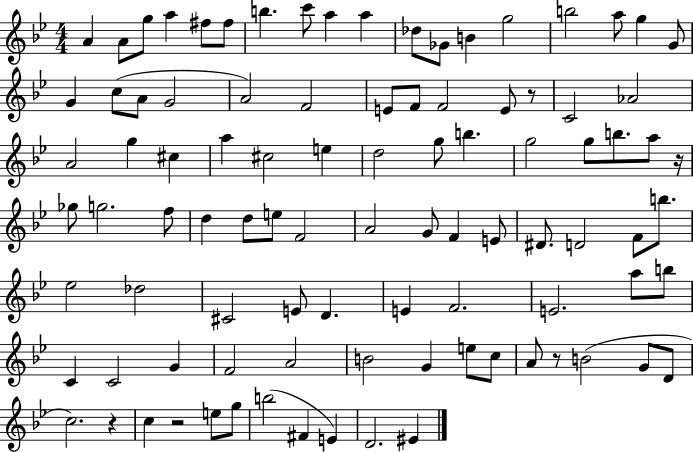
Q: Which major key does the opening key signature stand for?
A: Bb major